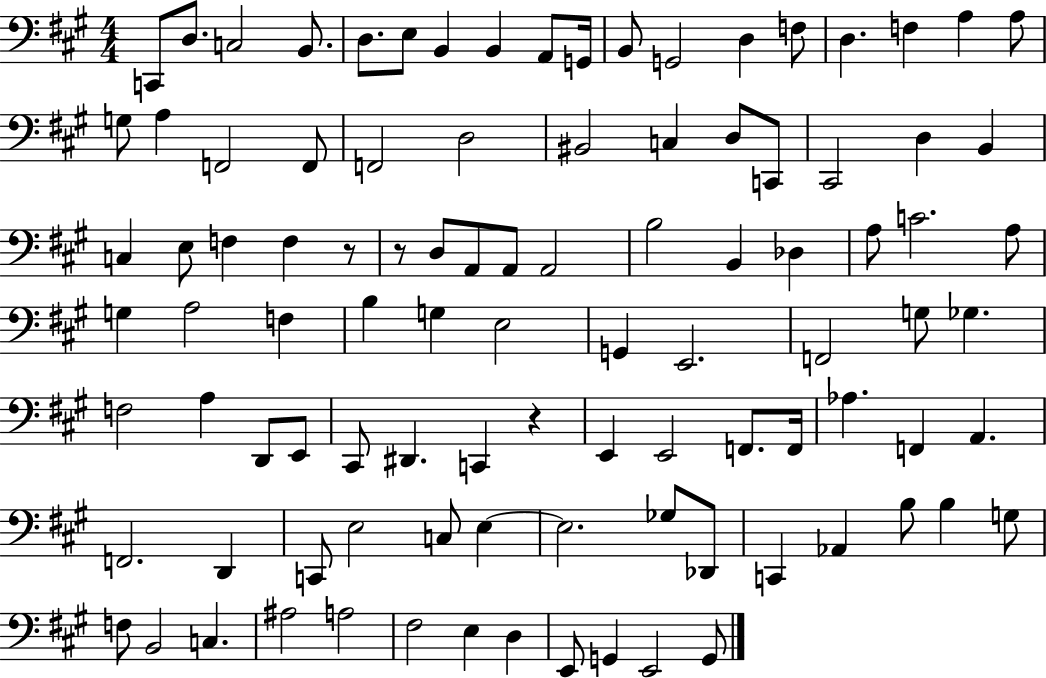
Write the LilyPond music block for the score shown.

{
  \clef bass
  \numericTimeSignature
  \time 4/4
  \key a \major
  c,8 d8. c2 b,8. | d8. e8 b,4 b,4 a,8 g,16 | b,8 g,2 d4 f8 | d4. f4 a4 a8 | \break g8 a4 f,2 f,8 | f,2 d2 | bis,2 c4 d8 c,8 | cis,2 d4 b,4 | \break c4 e8 f4 f4 r8 | r8 d8 a,8 a,8 a,2 | b2 b,4 des4 | a8 c'2. a8 | \break g4 a2 f4 | b4 g4 e2 | g,4 e,2. | f,2 g8 ges4. | \break f2 a4 d,8 e,8 | cis,8 dis,4. c,4 r4 | e,4 e,2 f,8. f,16 | aes4. f,4 a,4. | \break f,2. d,4 | c,8 e2 c8 e4~ | e2. ges8 des,8 | c,4 aes,4 b8 b4 g8 | \break f8 b,2 c4. | ais2 a2 | fis2 e4 d4 | e,8 g,4 e,2 g,8 | \break \bar "|."
}